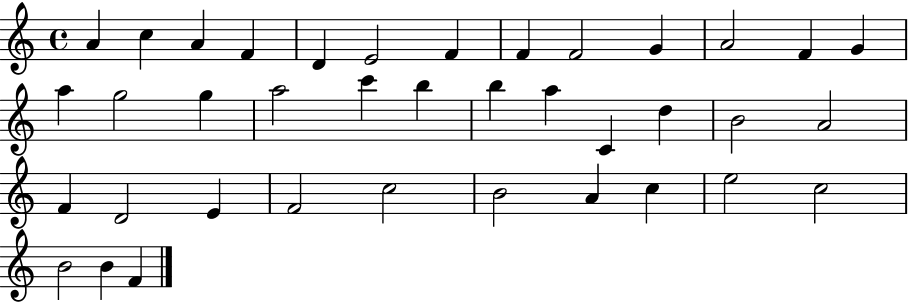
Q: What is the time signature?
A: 4/4